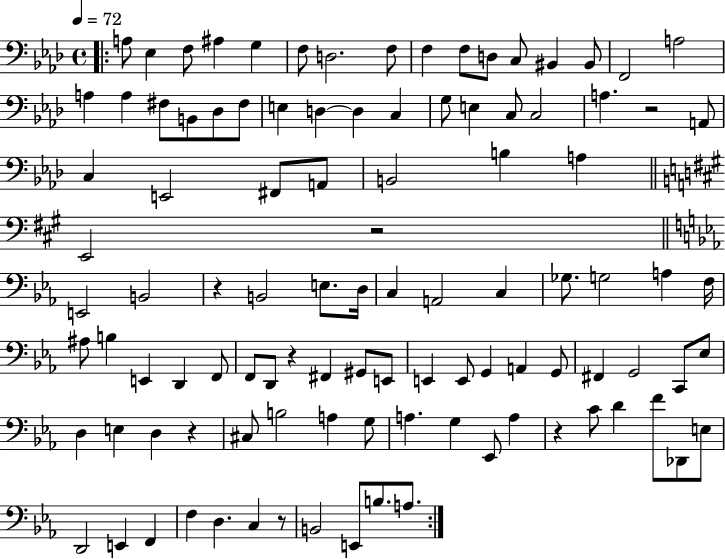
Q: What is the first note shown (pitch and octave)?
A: A3